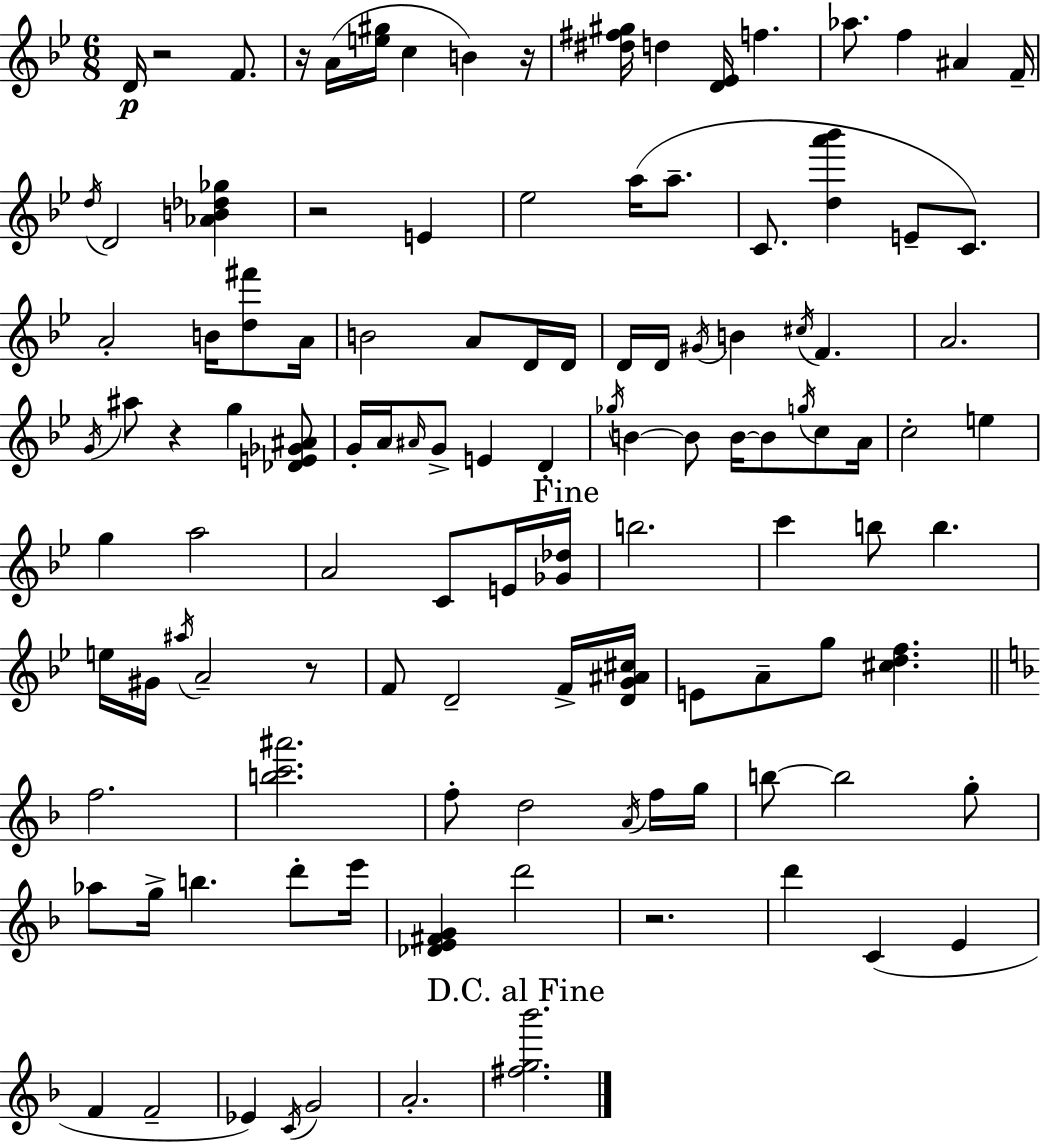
X:1
T:
M:6/8
L:1/8
K:Gm
!p!D/2 z4 F3/2 | z/2 (A/2 [=e^g]/2 c2 =B2) z/2 | [^d^f^g]/2 =d2 [=DE]/2 =f3 | _a3/2 f2 ^A2 !tenuto!F/2 |
{/d/2} D4 [_A=B_d_g]2 | z4 =E2 | e4 (a/2 !tenuto!a3/2 | C3/2 [da'b']2 !tenuto!=E C3/2) |
.A4 =B/2 [d^f'] A/2 | =B4 A D/2 D/2 | D/2 D/2 {/^G/2} =B2 {/^c/2} F3 | A6 |
{/G/2} ^a z2 g2 [_D=E_G^A] | .G/2 A/2 {^A/2} !accent!G =E2 .D2 | {/_g/2} =B2- =B =B/2- =B {/=g/2} c A/2 | .c4 =e2 |
g2 a4 | A4 C =E/2 [_G_d]/2 "^Fine"| =b6 | c'2 =b =b3 |
=e/2 ^G/2 {/^a/2} !tenuto!=A4 z | F !tenuto!D4 !accent!F/2 [DG^A^c]/2 | =E !tenuto!A g [^cdf]3 ||
K:F
f6 | [=bc'^a']6 | .f d4 {/A/2} f/2 g/2 | =b- =b4 .g |
_a !accent!g/2 =b3 .d' e'/2 | [_DE^FG]2 =d'4 | z6 | d'2 (C2 E2 |
F2 !tenuto!F4 | _E2) {/C/2} G4 | .A6 | [^fgb']6 "^D.C. al Fine"|]